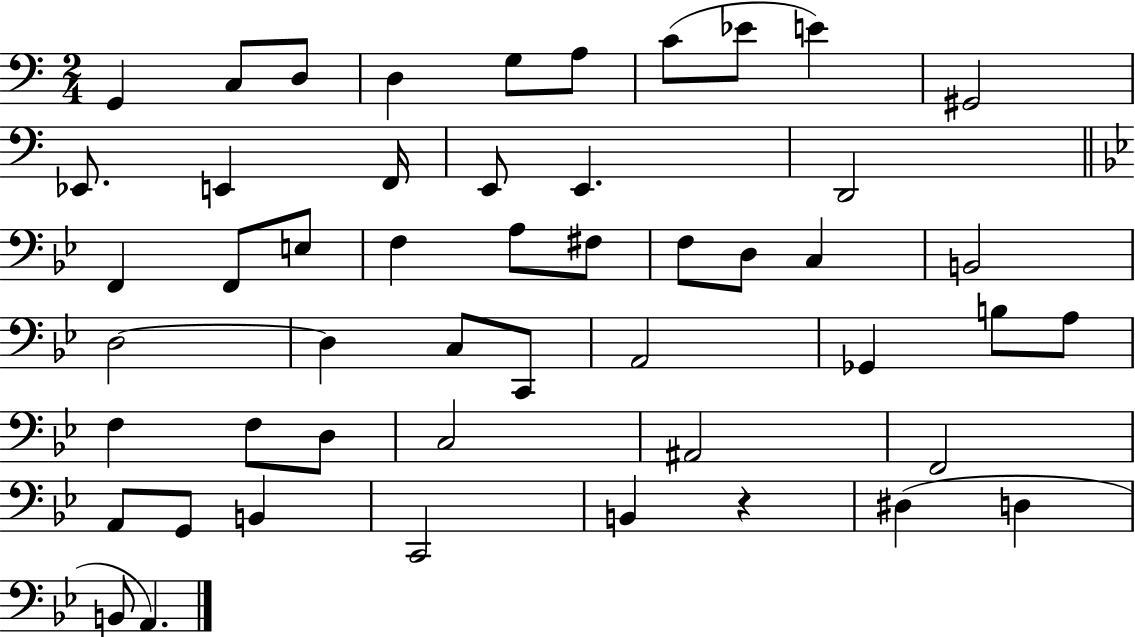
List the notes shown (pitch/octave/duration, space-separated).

G2/q C3/e D3/e D3/q G3/e A3/e C4/e Eb4/e E4/q G#2/h Eb2/e. E2/q F2/s E2/e E2/q. D2/h F2/q F2/e E3/e F3/q A3/e F#3/e F3/e D3/e C3/q B2/h D3/h D3/q C3/e C2/e A2/h Gb2/q B3/e A3/e F3/q F3/e D3/e C3/h A#2/h F2/h A2/e G2/e B2/q C2/h B2/q R/q D#3/q D3/q B2/e A2/q.